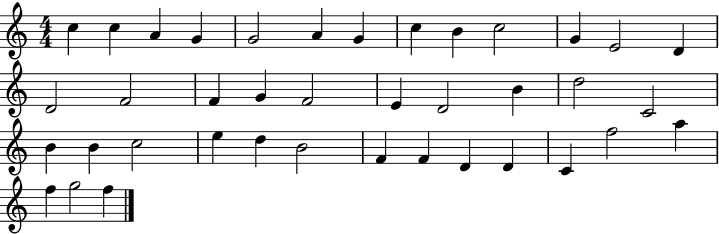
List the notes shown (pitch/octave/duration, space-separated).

C5/q C5/q A4/q G4/q G4/h A4/q G4/q C5/q B4/q C5/h G4/q E4/h D4/q D4/h F4/h F4/q G4/q F4/h E4/q D4/h B4/q D5/h C4/h B4/q B4/q C5/h E5/q D5/q B4/h F4/q F4/q D4/q D4/q C4/q F5/h A5/q F5/q G5/h F5/q